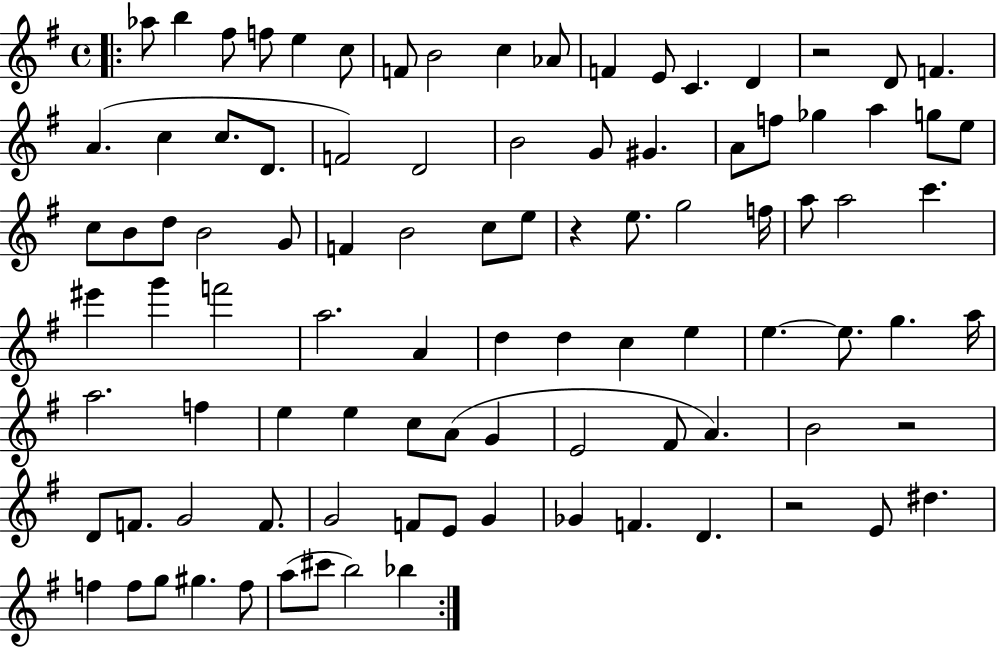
X:1
T:
M:C
L:1/8
K:G
|: _a b2 f =f e2 c | =F B4 c2 _A | =F2 E C3 D2 | z4 D =F3 |
(A3 c2 c3/2 D3/2 | =F4) D4 | B4 G ^G3 | A =f _g2 a2 =g e |
c B d B4 G | =F2 B4 c e | z2 e3/2 g4 =f/2 | a a4 c'3 |
^e'2 g'2 =f'4 | a6 A2 | d2 d2 c2 e2 | e3- e3/2 g3 a/2 |
a6 =f2 | e2 e2 c (A G2 | E4 F A3) | B4 z4 |
D =F3/2 G4 =F3/2 | G4 =F E G2 | _G2 =F3 D3 | z4 E ^d3 |
=f2 =f g ^g3 =f | (a ^c' b4) _b2 :|